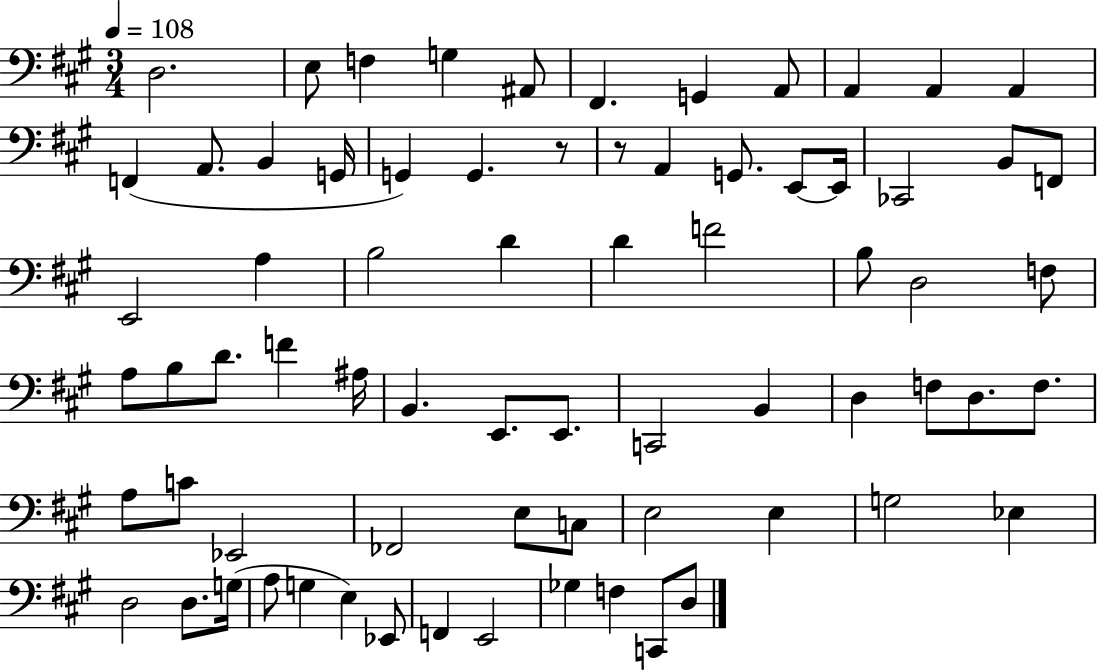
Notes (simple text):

D3/h. E3/e F3/q G3/q A#2/e F#2/q. G2/q A2/e A2/q A2/q A2/q F2/q A2/e. B2/q G2/s G2/q G2/q. R/e R/e A2/q G2/e. E2/e E2/s Cb2/h B2/e F2/e E2/h A3/q B3/h D4/q D4/q F4/h B3/e D3/h F3/e A3/e B3/e D4/e. F4/q A#3/s B2/q. E2/e. E2/e. C2/h B2/q D3/q F3/e D3/e. F3/e. A3/e C4/e Eb2/h Fb2/h E3/e C3/e E3/h E3/q G3/h Eb3/q D3/h D3/e. G3/s A3/e G3/q E3/q Eb2/e F2/q E2/h Gb3/q F3/q C2/e D3/e